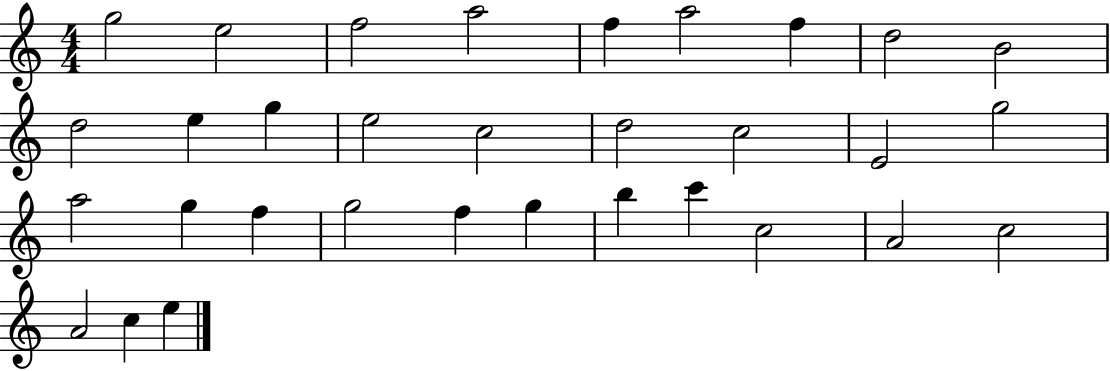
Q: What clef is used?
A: treble